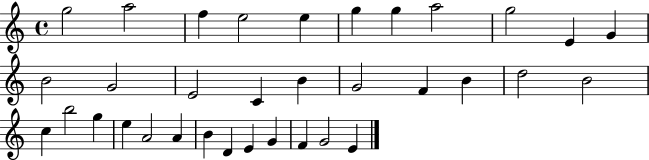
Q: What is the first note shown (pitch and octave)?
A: G5